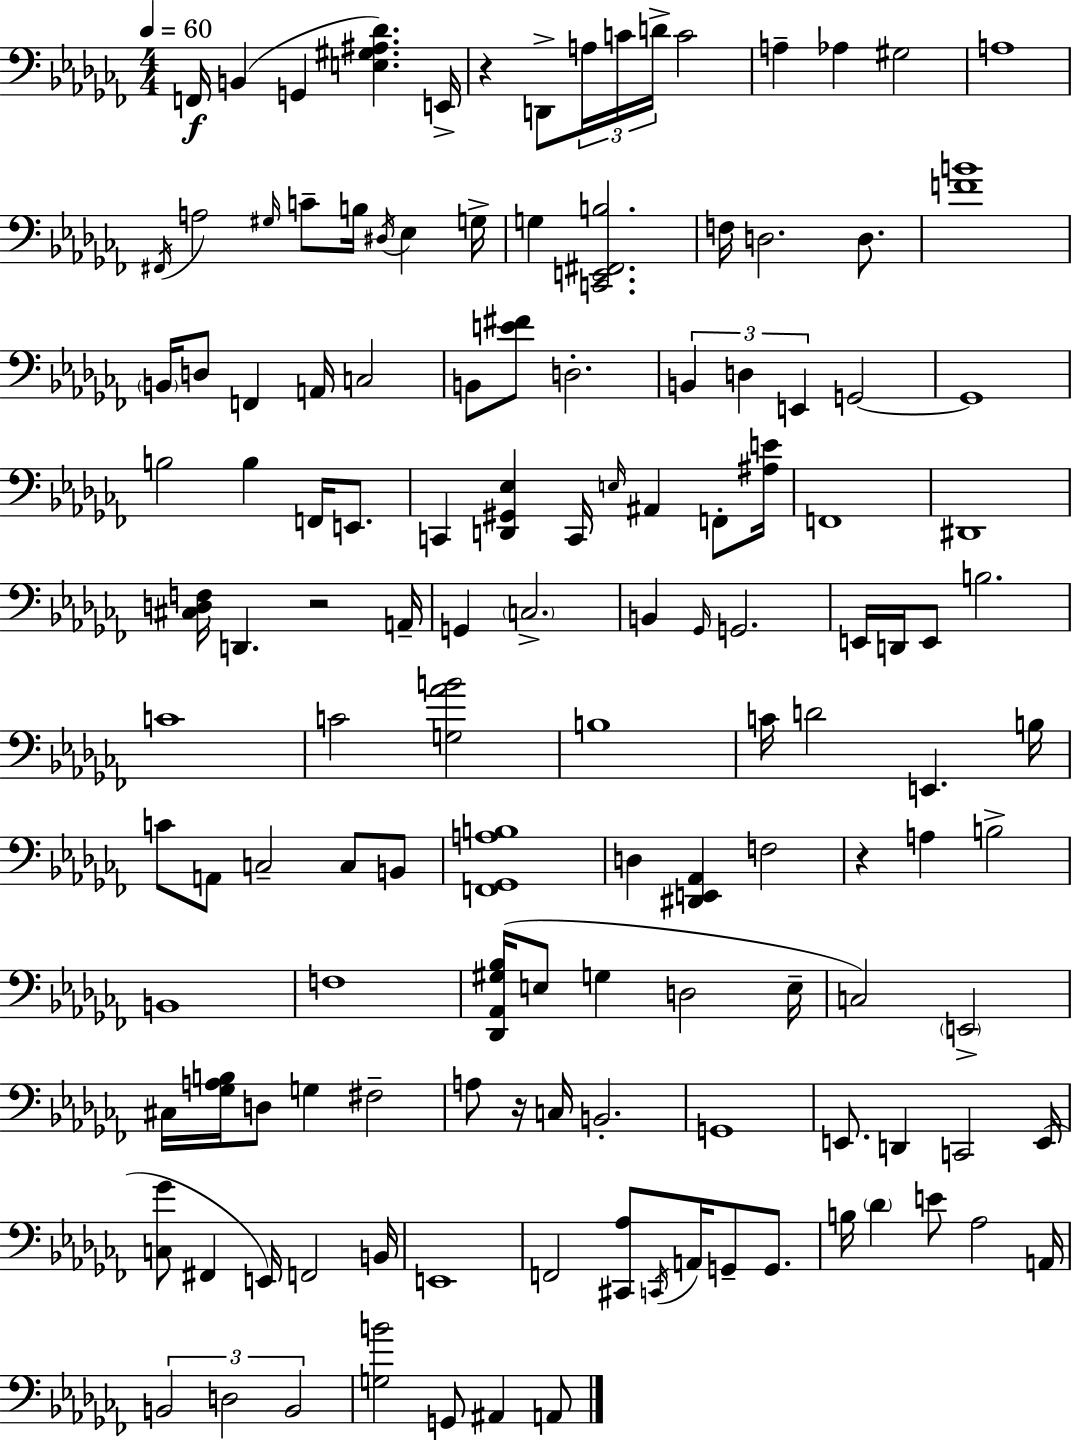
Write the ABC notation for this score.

X:1
T:
M:4/4
L:1/8
Q:1/4=60
K:Abm clef=bass
!f!=F,,/2 (=B,,2 =G,,2 [=E,^G,^A,D]3) !accent!=E,,/2 | z2 !accent!=D,, (3=A,/2 =C/2 !accent!=D/2 =C4 | !tenuto!=A,2 _A,2 ^G,4 | =A,8 |
{/^F,,/2} =A,4 {^G,/2} !tenuto!=C =B,/2 {/^D,/2} E,2 !accent!=G,/2 | =G,2 [=C,,=E,,^F,,=B,]6 | =F,/2 =D,6 =D,3/2 | [=F=B]8 |
=B,,/2 =D, =F,,2 =A,,/2 =C,4 | =B,, [=E^F] .=D,6 | (3=B,,2 =D,2 =E,,2 =G,,4- | =G,,8 |
=B,4 =B,2 =F,,/2 =E,,3/2 | =C,,2 [=D,,^G,,E,]2 =C,,/2 {=E,/2} ^A,,2 .=F,, [^A,=E]/2 | =F,,8 | ^D,,8 |
[^C,=D,=F,]/2 =D,,3 z4 !tenuto!=A,,/2 | =G,,2 !accent!=C,6 | =B,,2 {G,,/2} =G,,6 | =E,,/2 =D,,/2 =E,, =B,6 |
=C8 | =C4 [=G,A=B]4 | =B,8 | =C/2 =D4 =E,,3 =B,/2 |
=C =A,, !tenuto!=C,4 =C, =B,, | [=F,,G,,=A,=B,]8 | =D,2 [^D,,=E,,A,,]2 =F,4 | z2 =A,2 !accent!=B,4 |
=B,,8 | =F,8 | ([D,,A,,^G,B,]/2 =E, =G,2 =D,4 !tenuto!=E,/2 | =C,4) !accent!=E,,4 |
^C,/2 [G,=A,=B,]/2 =D, =G,2 !tenuto!^F,4 | =A, z/2 =C,/2 .=B,,6 | =G,,8 | =E,,3/2 =D,,2 =C,,4 (=E,,/2 |
[=C,G] ^F,,2 =E,,/2) =F,,4 =B,,/2 | =E,,8 | =F,,4 [^C,,A,] {/=C,,/2} =A,,/2 !tenuto!=G,, =G,,3/2 | =B,/2 D2 =E A,4 =A,,/2 |
(3=B,,4 =D,4 =B,,4 | [=G,=B]4 =G,, ^A,,2 =A,, |]